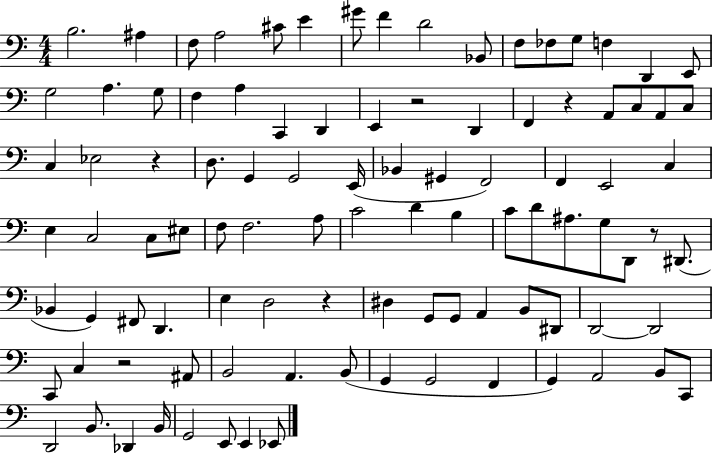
X:1
T:
M:4/4
L:1/8
K:C clef=bass
B,6 ^A,2 | F, A,4 ^C E2 | ^G F2 D4 _B,, | F, _F, G, =F,2 D,,2 E,, |
G,4 A,3 G, | F,2 A,2 C,,2 D,,2 | E,,2 z4 D,,2 | F,,2 z2 A,, C, A,, C, |
C,2 _E,4 z2 | D,3/2 G,,2 G,,4 (E,,/2 | _B,,2 ^G,,2 F,,4) | F,,2 E,,4 C,2 |
E,2 C,4 C, ^E, | F, F,6 A, | C4 D2 B,2 | C D ^A,3/2 G, D,, z (^D,,3/2 |
_B,,2 G,,2) ^F,, D,,3 | E,2 D,4 z2 | ^D,2 G,, G,, A,,2 B,, ^D,, | D,,4- D,,4 |
C,, C,2 z4 ^A,, | B,,4 A,,3 (B,, | G,,2 G,,4 F,,2 | G,,2) A,,4 B,, C,, |
D,,4 B,,3/2 _D,,2 B,,/2 | G,,4 E,, E,,2 _E,, |]